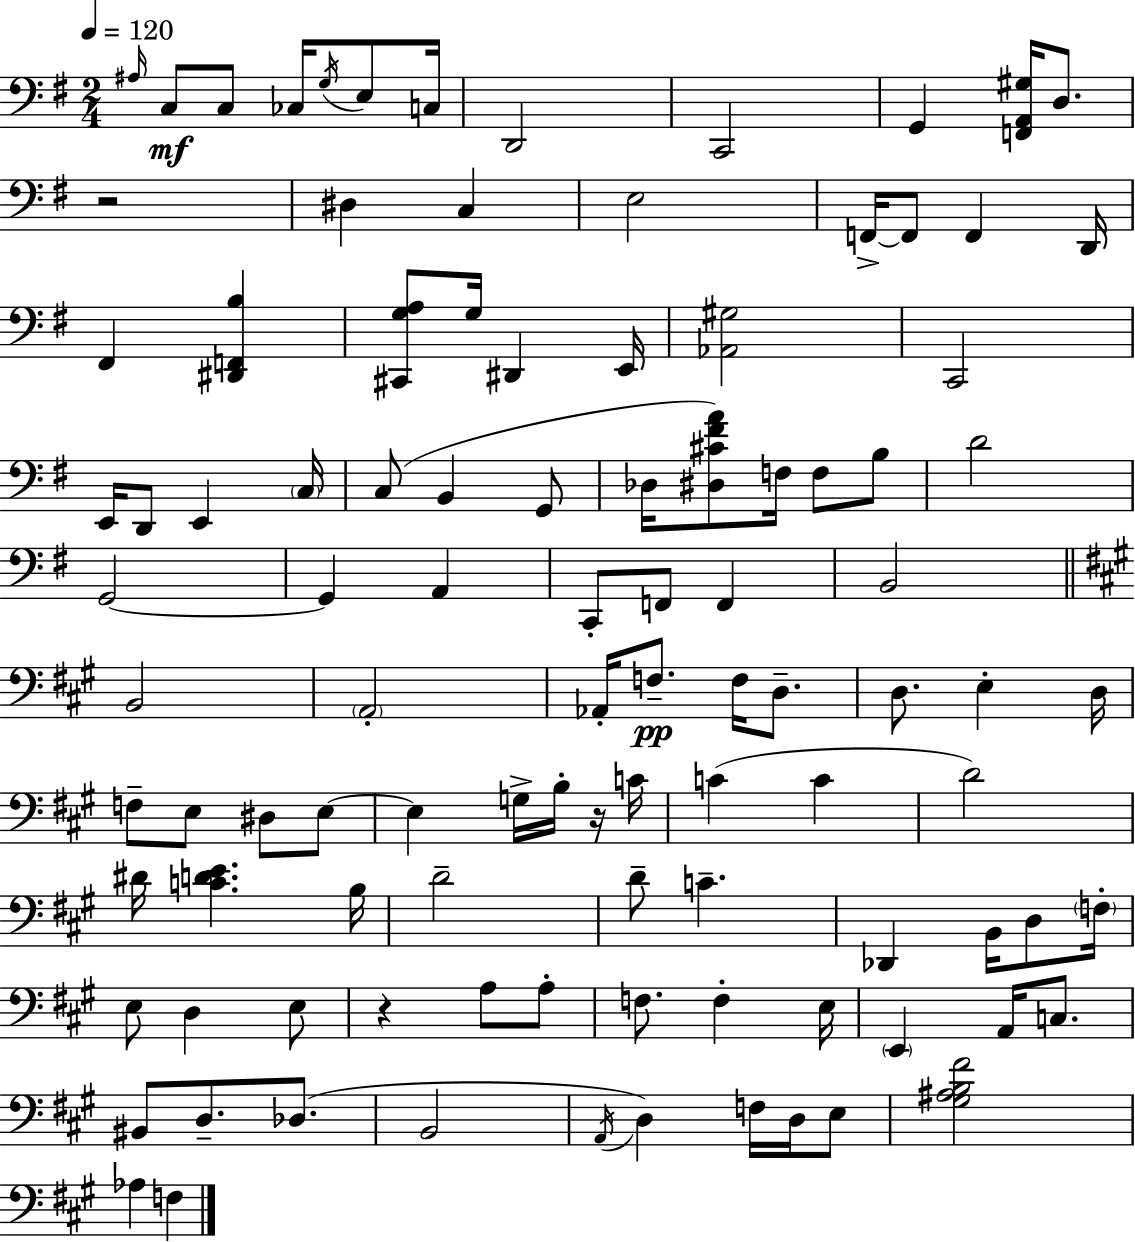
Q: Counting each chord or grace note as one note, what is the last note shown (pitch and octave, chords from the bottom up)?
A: F3